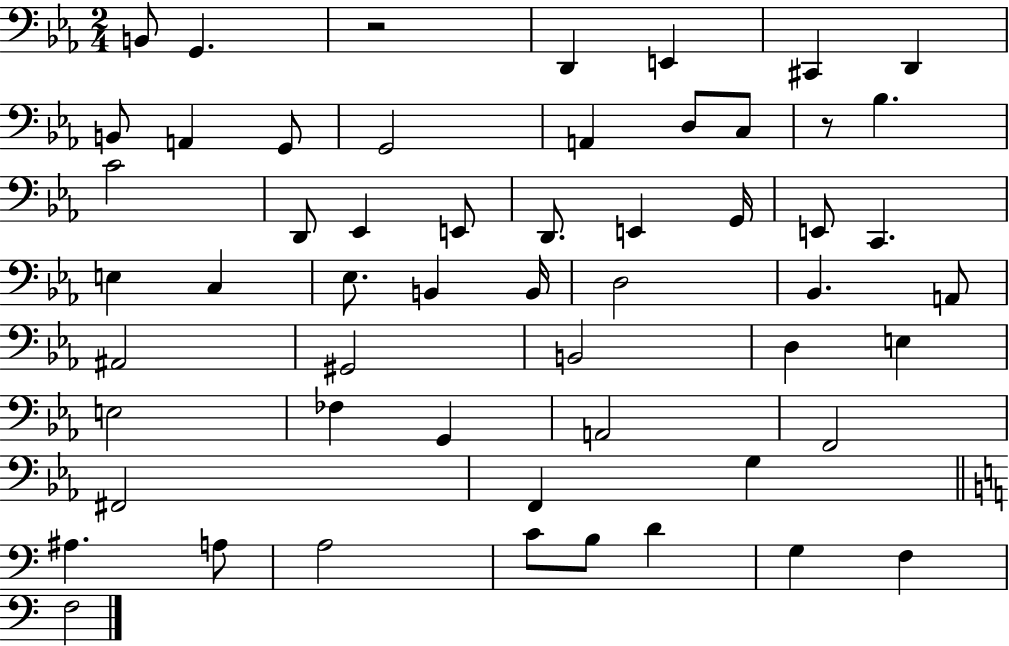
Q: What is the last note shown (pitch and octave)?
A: F3